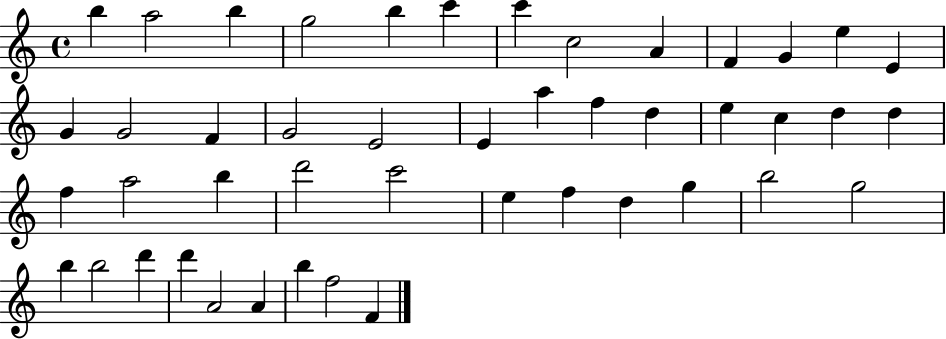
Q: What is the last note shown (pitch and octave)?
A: F4